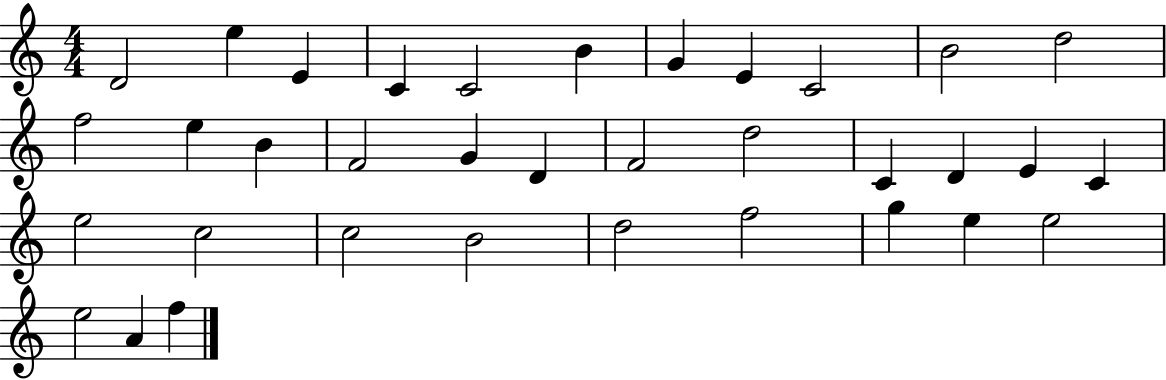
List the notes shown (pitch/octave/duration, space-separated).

D4/h E5/q E4/q C4/q C4/h B4/q G4/q E4/q C4/h B4/h D5/h F5/h E5/q B4/q F4/h G4/q D4/q F4/h D5/h C4/q D4/q E4/q C4/q E5/h C5/h C5/h B4/h D5/h F5/h G5/q E5/q E5/h E5/h A4/q F5/q